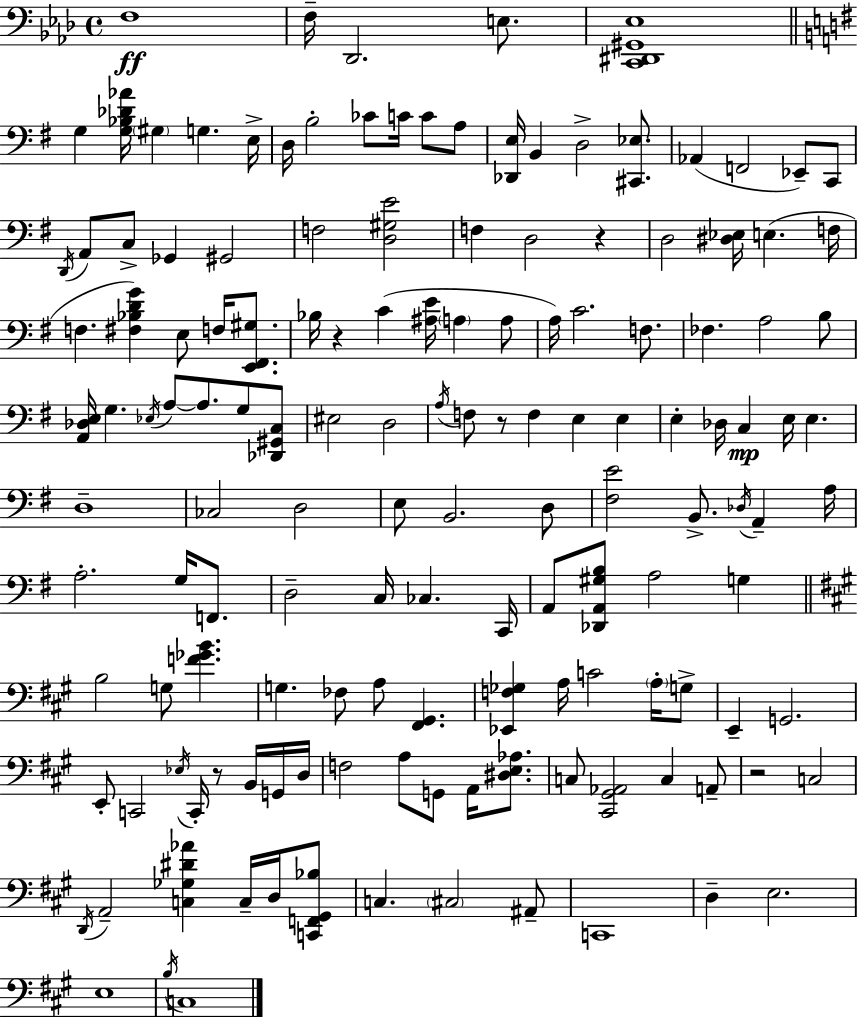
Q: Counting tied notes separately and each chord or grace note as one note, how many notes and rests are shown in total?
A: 145